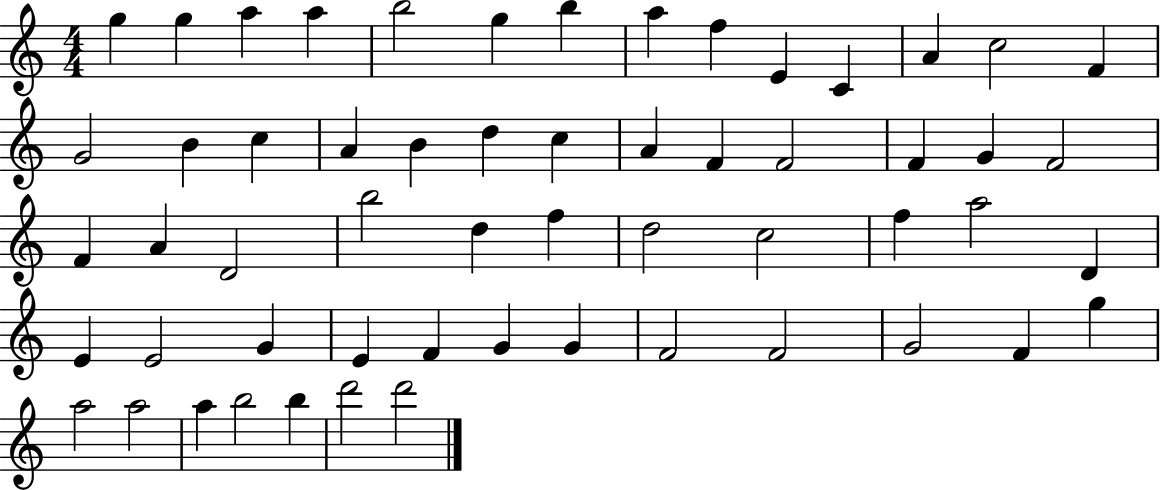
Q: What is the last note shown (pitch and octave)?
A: D6